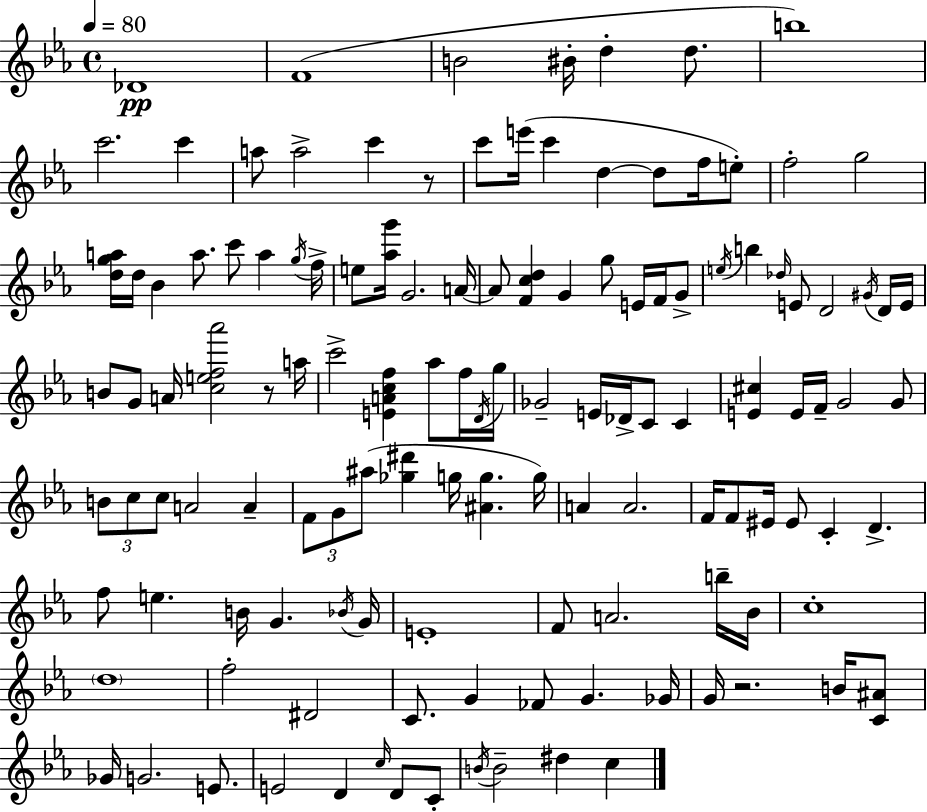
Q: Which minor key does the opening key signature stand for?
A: C minor